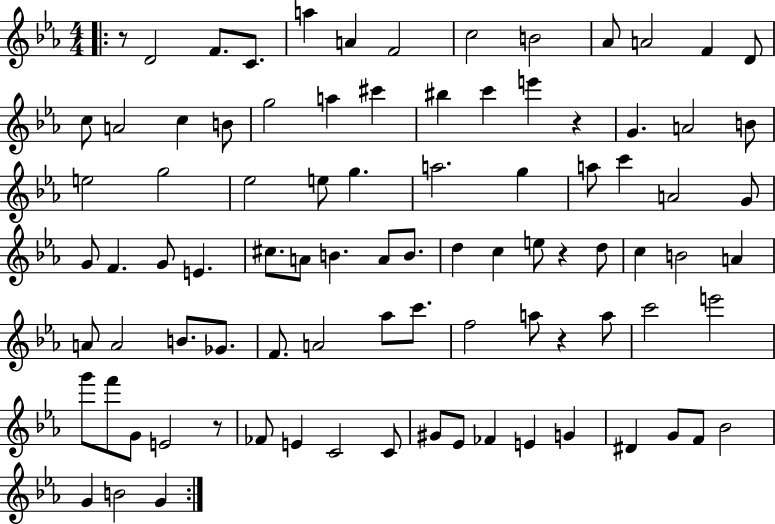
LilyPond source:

{
  \clef treble
  \numericTimeSignature
  \time 4/4
  \key ees \major
  \repeat volta 2 { \bar ".|:" r8 d'2 f'8. c'8. | a''4 a'4 f'2 | c''2 b'2 | aes'8 a'2 f'4 d'8 | \break c''8 a'2 c''4 b'8 | g''2 a''4 cis'''4 | bis''4 c'''4 e'''4 r4 | g'4. a'2 b'8 | \break e''2 g''2 | ees''2 e''8 g''4. | a''2. g''4 | a''8 c'''4 a'2 g'8 | \break g'8 f'4. g'8 e'4. | cis''8. a'8 b'4. a'8 b'8. | d''4 c''4 e''8 r4 d''8 | c''4 b'2 a'4 | \break a'8 a'2 b'8. ges'8. | f'8. a'2 aes''8 c'''8. | f''2 a''8 r4 a''8 | c'''2 e'''2 | \break g'''8 f'''8 g'8 e'2 r8 | fes'8 e'4 c'2 c'8 | gis'8 ees'8 fes'4 e'4 g'4 | dis'4 g'8 f'8 bes'2 | \break g'4 b'2 g'4 | }
}